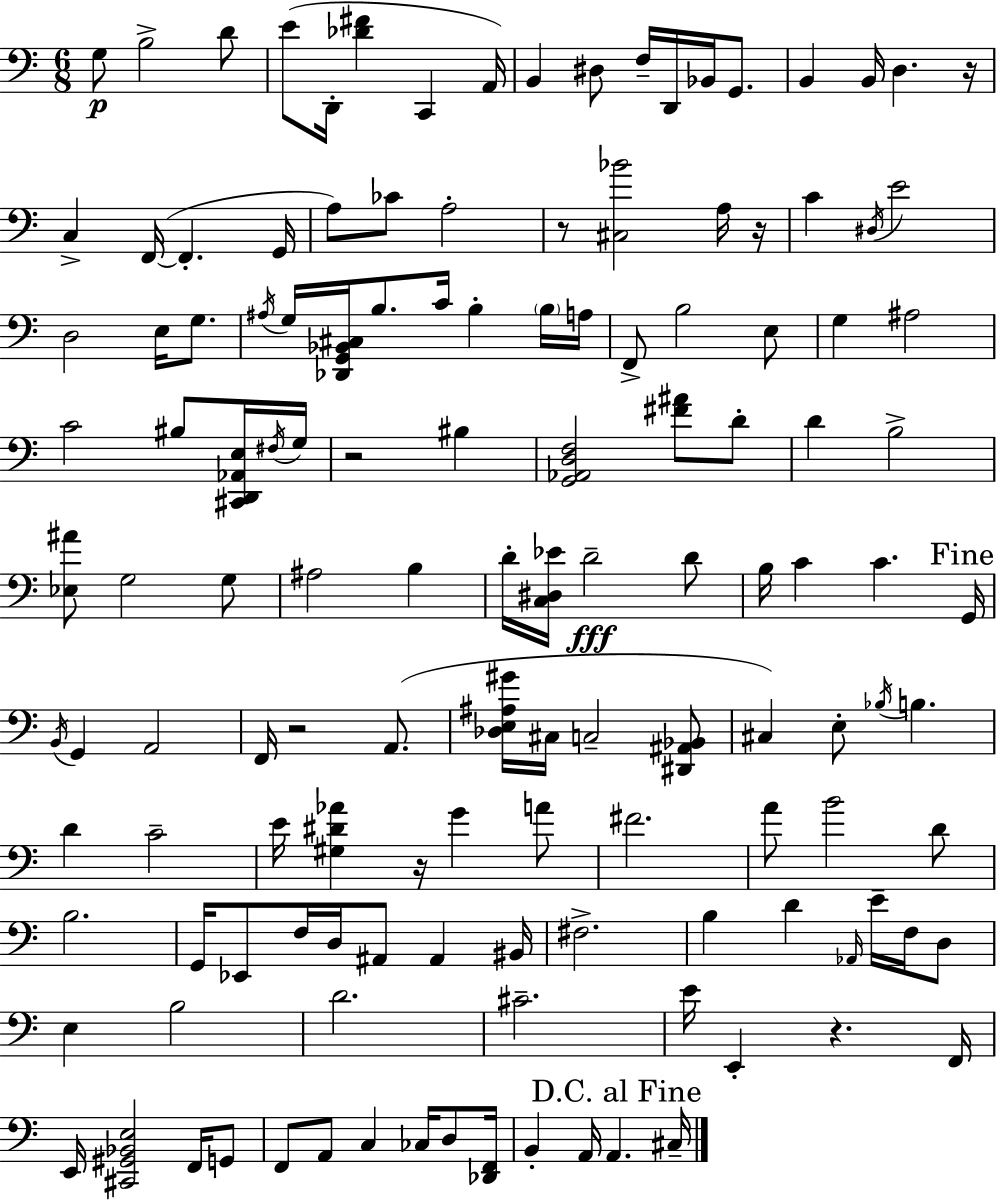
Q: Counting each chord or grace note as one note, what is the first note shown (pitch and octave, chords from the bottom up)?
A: G3